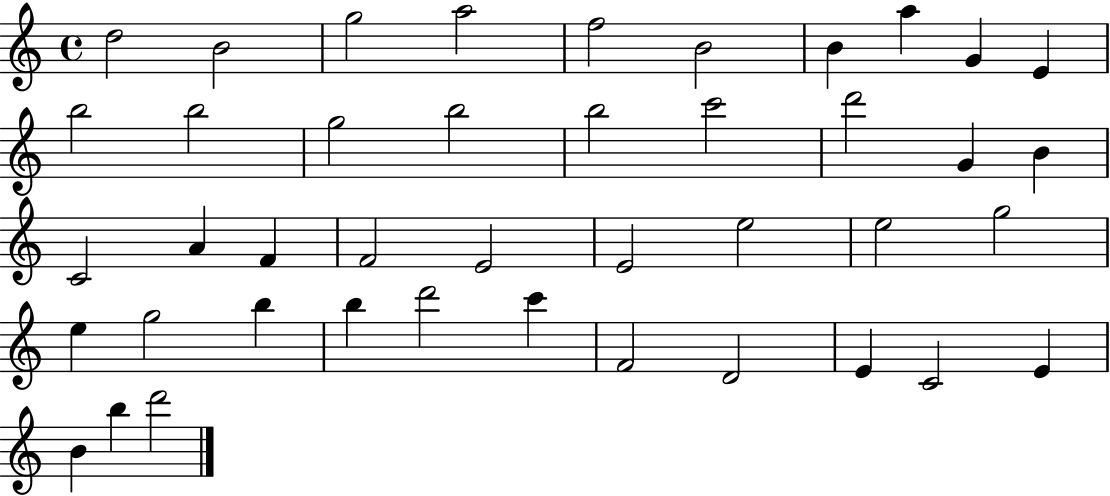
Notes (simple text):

D5/h B4/h G5/h A5/h F5/h B4/h B4/q A5/q G4/q E4/q B5/h B5/h G5/h B5/h B5/h C6/h D6/h G4/q B4/q C4/h A4/q F4/q F4/h E4/h E4/h E5/h E5/h G5/h E5/q G5/h B5/q B5/q D6/h C6/q F4/h D4/h E4/q C4/h E4/q B4/q B5/q D6/h